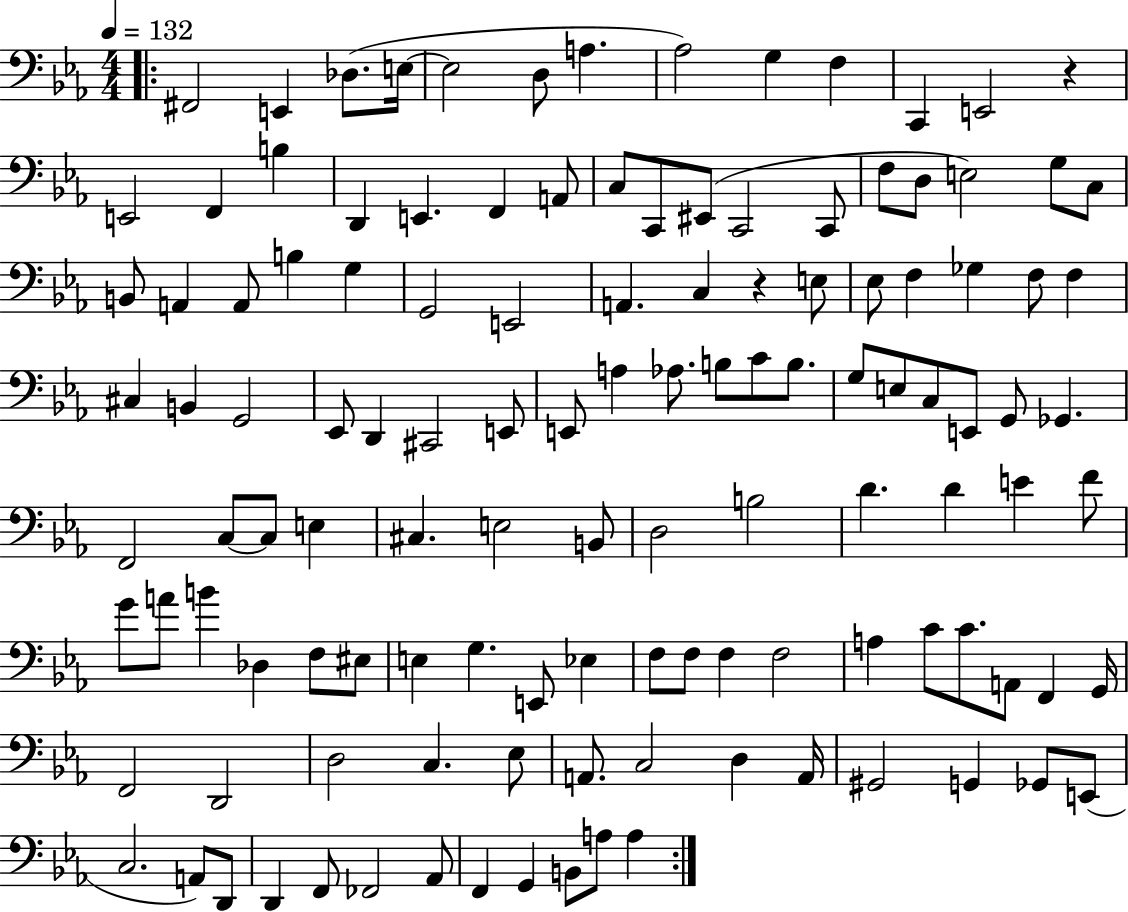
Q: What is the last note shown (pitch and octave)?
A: A3